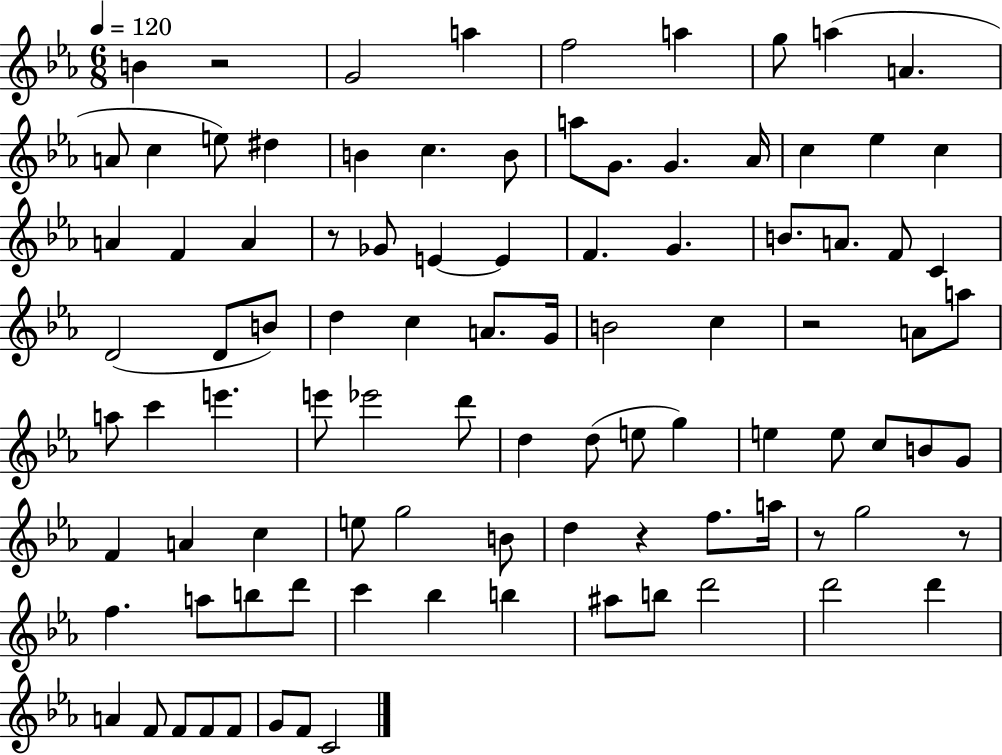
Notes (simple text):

B4/q R/h G4/h A5/q F5/h A5/q G5/e A5/q A4/q. A4/e C5/q E5/e D#5/q B4/q C5/q. B4/e A5/e G4/e. G4/q. Ab4/s C5/q Eb5/q C5/q A4/q F4/q A4/q R/e Gb4/e E4/q E4/q F4/q. G4/q. B4/e. A4/e. F4/e C4/q D4/h D4/e B4/e D5/q C5/q A4/e. G4/s B4/h C5/q R/h A4/e A5/e A5/e C6/q E6/q. E6/e Eb6/h D6/e D5/q D5/e E5/e G5/q E5/q E5/e C5/e B4/e G4/e F4/q A4/q C5/q E5/e G5/h B4/e D5/q R/q F5/e. A5/s R/e G5/h R/e F5/q. A5/e B5/e D6/e C6/q Bb5/q B5/q A#5/e B5/e D6/h D6/h D6/q A4/q F4/e F4/e F4/e F4/e G4/e F4/e C4/h